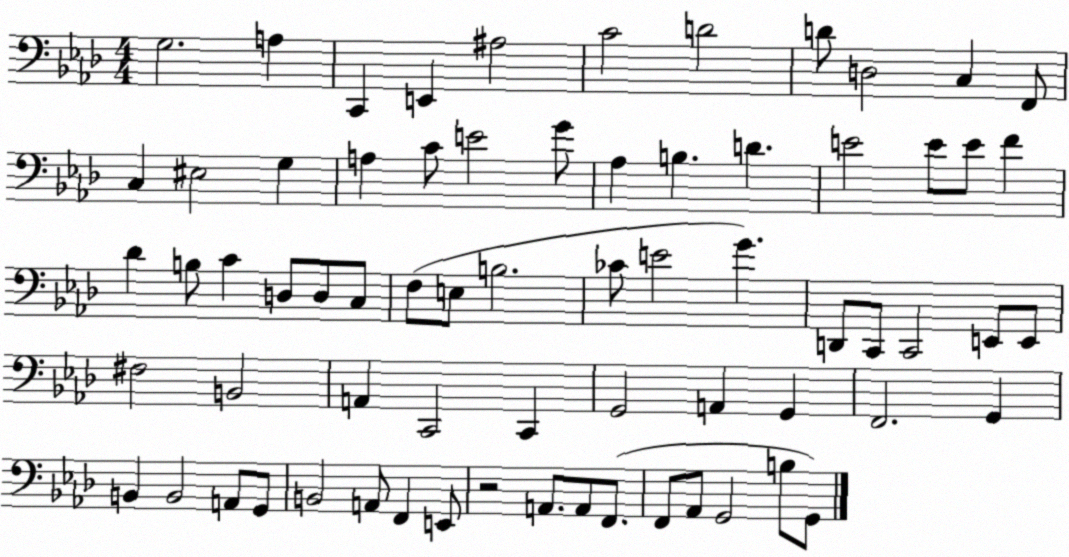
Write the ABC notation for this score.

X:1
T:
M:4/4
L:1/8
K:Ab clef=bass
G,6 =A,2 | C,,2 =E,,2 ^A,4 | C4 =D4 | =D =D,4 C,2 F,, |
C,2 ^E,4 G,2 | =A,2 C =E4 G | A,2 =B,3 =D3 | =E4 =E =E F2 |
D2 =B, C2 =D, =D, C, | (F, =E, =B,6 | _C =E4 G3) | =D,, C,, C,,4 =E,, =E,, |
^F,4 =B,,4 | =A,,2 C,,4 C,,2 | G,,4 =A,,2 G,,2 | F,,6 G,,2 |
=B,,2 =B,,4 =A,, G,, | =B,,4 =A,, F,,2 =E,, | z4 =A,,3/2 =A,, (F,,3/2 | F,, A,, G,,4 =B, G,,) |]